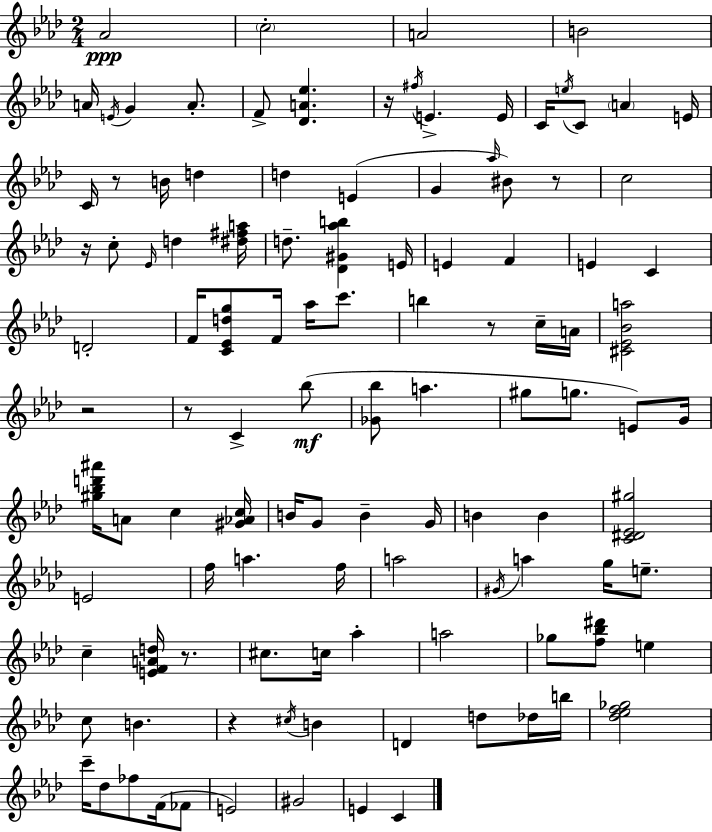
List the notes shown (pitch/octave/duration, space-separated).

Ab4/h C5/h A4/h B4/h A4/s {E4/s} G4/q A4/e. F4/e [Db4,A4,Eb5]/q. R/s {F#5/s} E4/q. E4/s C4/s {E5/s} C4/e A4/q E4/s C4/s R/e B4/s D5/q D5/q E4/q G4/q {Ab5/s} B#4/e R/e C5/h R/s C5/e {Eb4/s} D5/q [D#5,F#5,A5]/s D5/e. [Db4,G#4,Ab5,B5]/q E4/s E4/q F4/q E4/q C4/q D4/h F4/s [C4,Eb4,D5,G5]/e F4/s Ab5/s C6/e. B5/q R/e C5/s A4/s [C#4,Eb4,Bb4,A5]/h R/h R/e C4/q Bb5/e [Gb4,Bb5]/e A5/q. G#5/e G5/e. E4/e G4/s [G#5,Bb5,D6,A#6]/s A4/e C5/q [G#4,Ab4,C5]/s B4/s G4/e B4/q G4/s B4/q B4/q [C4,D#4,Eb4,G#5]/h E4/h F5/s A5/q. F5/s A5/h {G#4/s} A5/q G5/s E5/e. C5/q [E4,F4,A4,D5]/s R/e. C#5/e. C5/s Ab5/q A5/h Gb5/e [F5,Bb5,D#6]/e E5/q C5/e B4/q. R/q {C#5/s} B4/q D4/q D5/e Db5/s B5/s [Db5,Eb5,F5,Gb5]/h C6/s Db5/e Fb5/e F4/s Fb4/e E4/h G#4/h E4/q C4/q